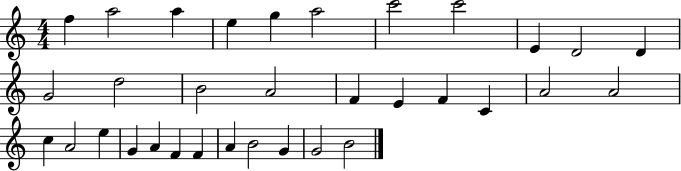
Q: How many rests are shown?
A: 0